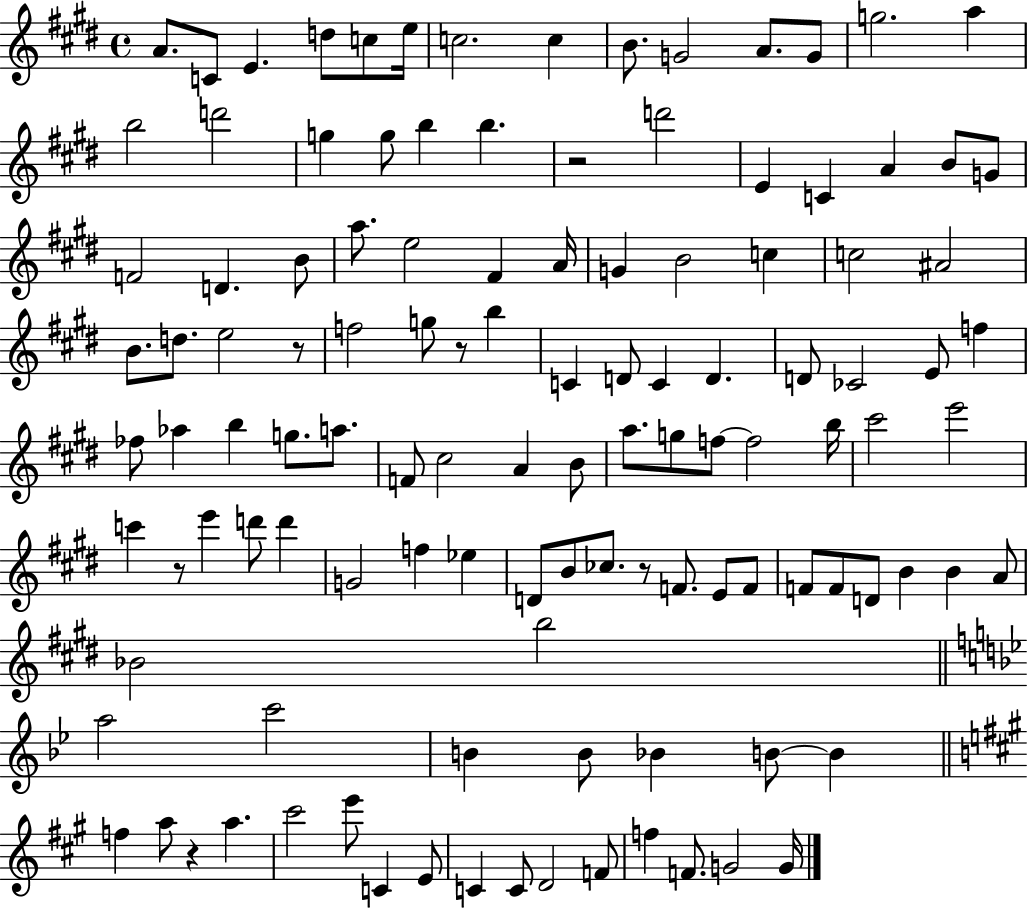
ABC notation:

X:1
T:
M:C
L:1/8
K:E
A3/2 =C E3 =d =c e/2 | =c6 =c2 | B3/2 =G4 A3/2 =G | =g6 a2 |
b4 =d'4 | =g2 =g b2 b3 | z4 =d'4 | E2 =C2 A2 B =G |
=F4 =D3 B | a3/2 e4 F2 A/2 | =G2 B4 =c2 | =c4 ^A4 |
B3/2 =d3/2 e4 z | =f4 =g z b2 | =C2 =D =C2 =D3 | =D _C4 E =f2 |
_f _a2 b2 =g3/2 =a3/2 | =F c4 A2 B | a3/2 =g =f- =f4 b/2 | c'4 e'4 |
=c'2 z e'2 =d' =d'2 | =G4 =f2 _e2 | =D B _c3/2 z =F3/2 E =F | =F =F =D B2 B2 A |
_B4 =b4 ||
K:Gm
a4 c'4 | =B2 =B _B2 =B- =B2 ||
K:A
=f2 a z2 a3 | c'4 e' =C2 E | =C2 =C D4 =F | =f2 =F3/2 =G4 =G/2 |]